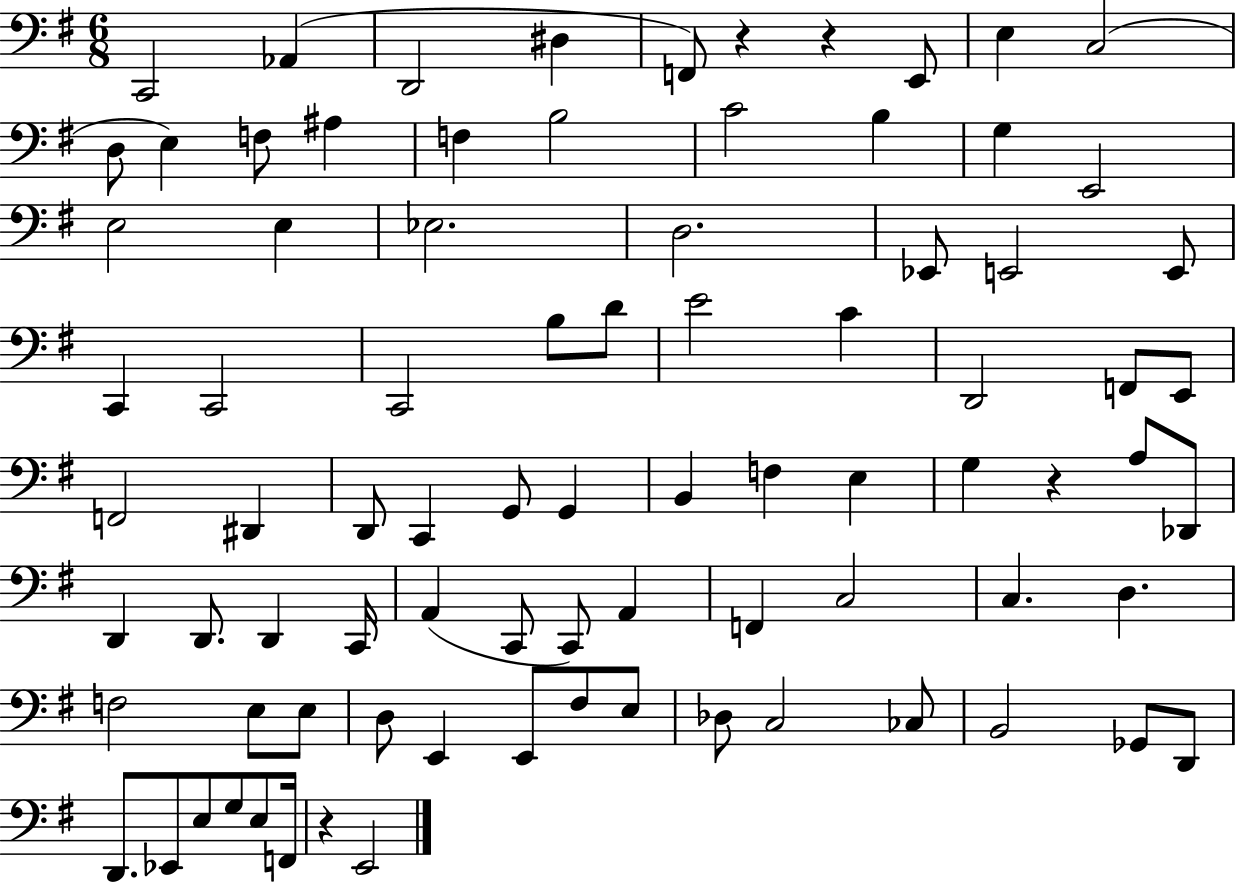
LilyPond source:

{
  \clef bass
  \numericTimeSignature
  \time 6/8
  \key g \major
  c,2 aes,4( | d,2 dis4 | f,8) r4 r4 e,8 | e4 c2( | \break d8 e4) f8 ais4 | f4 b2 | c'2 b4 | g4 e,2 | \break e2 e4 | ees2. | d2. | ees,8 e,2 e,8 | \break c,4 c,2 | c,2 b8 d'8 | e'2 c'4 | d,2 f,8 e,8 | \break f,2 dis,4 | d,8 c,4 g,8 g,4 | b,4 f4 e4 | g4 r4 a8 des,8 | \break d,4 d,8. d,4 c,16 | a,4( c,8 c,8) a,4 | f,4 c2 | c4. d4. | \break f2 e8 e8 | d8 e,4 e,8 fis8 e8 | des8 c2 ces8 | b,2 ges,8 d,8 | \break d,8. ees,8 e8 g8 e8 f,16 | r4 e,2 | \bar "|."
}